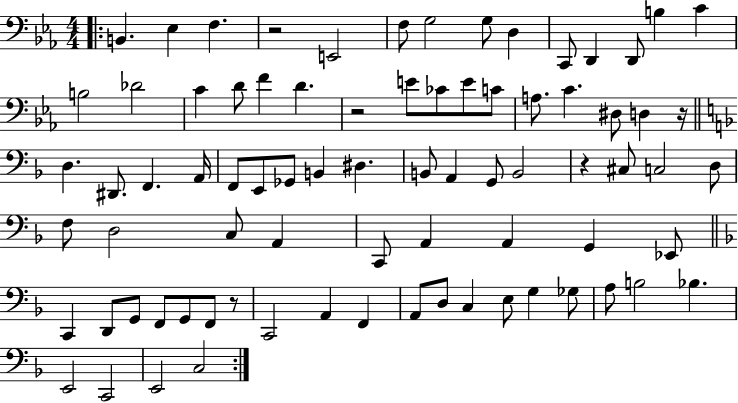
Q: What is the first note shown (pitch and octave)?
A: B2